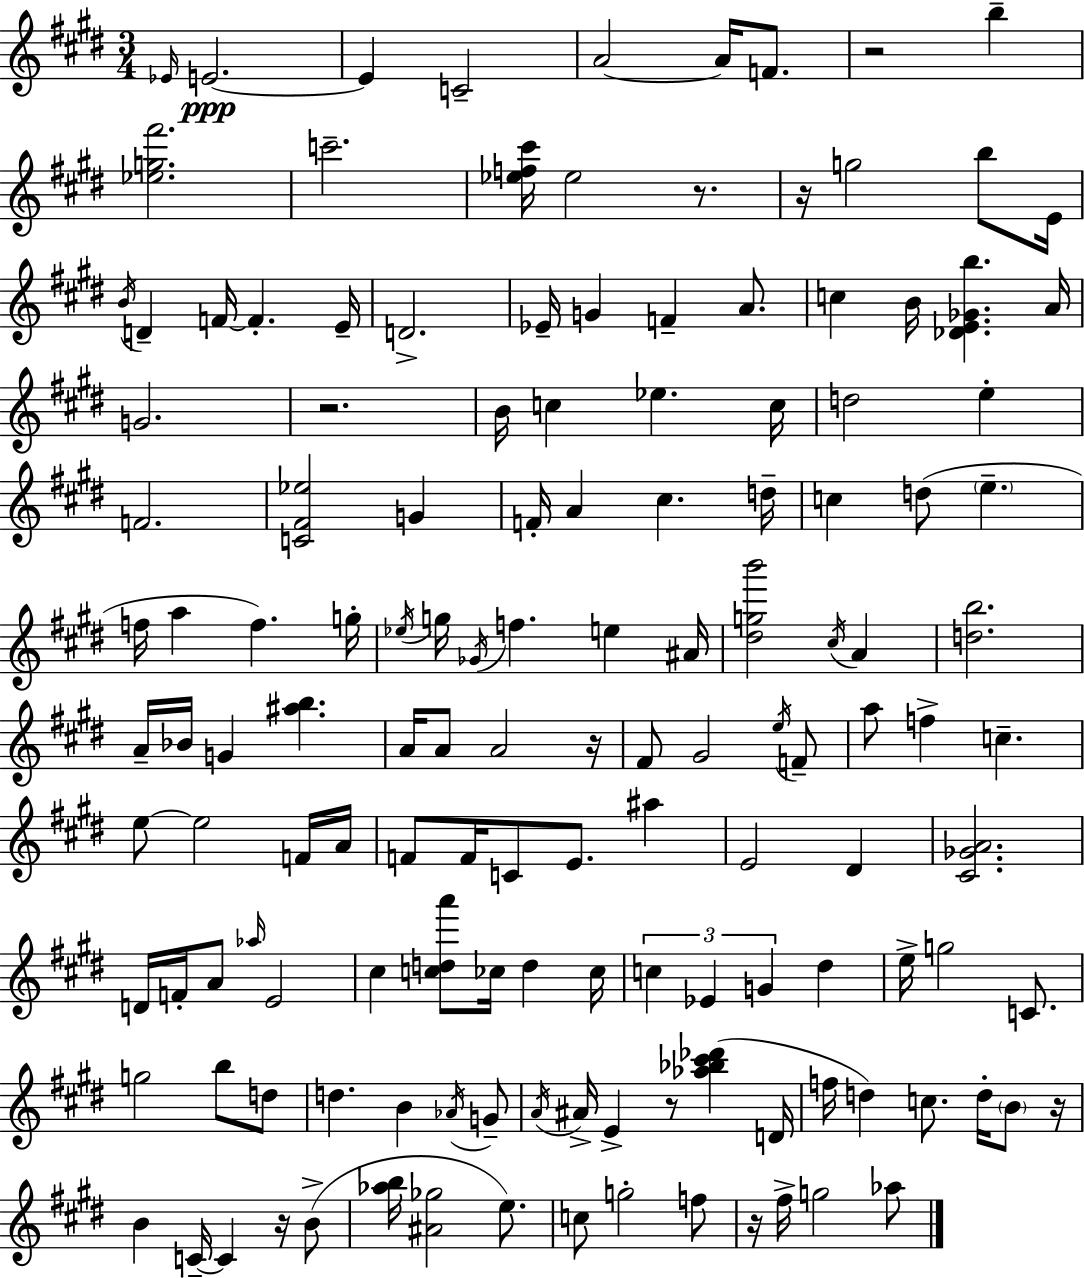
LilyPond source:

{
  \clef treble
  \numericTimeSignature
  \time 3/4
  \key e \major
  \grace { ees'16 }\ppp e'2.~ | e'4 c'2-- | a'2~ a'16 f'8. | r2 b''4-- | \break <ees'' g'' fis'''>2. | c'''2.-- | <ees'' f'' cis'''>16 ees''2 r8. | r16 g''2 b''8 e'16 | \break \acciaccatura { b'16 } d'4-- f'16~ f'4.-. e'16-- | d'2.-> | ees'16-- g'4 f'4-- a'8. | c''4 b'16 <des' e' ges' b''>4. a'16 | \break g'2. | r2. | b'16 c''4 ees''4. c''16 | d''2 e''4-. | \break f'2. | <c' fis' ees''>2 g'4 | f'16-. a'4 cis''4. d''16-- | c''4 d''8( \parenthesize e''4.-- | \break f''16 a''4 f''4.) g''16-. | \acciaccatura { ees''16 } g''16 \acciaccatura { ges'16 } f''4. e''4 ais'16 | <dis'' g'' b'''>2 \acciaccatura { cis''16 } a'4 | <d'' b''>2. | \break a'16-- bes'16 g'4 <ais'' b''>4. | a'16 a'8 a'2 r16 | fis'8 gis'2 \acciaccatura { e''16 } f'8-- | a''8 f''4-> c''4.-- | \break e''8~ e''2 f'16 a'16 | f'8 f'16 c'8 e'8. ais''4 | e'2 dis'4 | <cis' ges' a'>2. | \break d'16 f'16-. a'8 \grace { aes''16 } e'2 | cis''4 <c'' d'' a'''>8 ces''16 d''4 ces''16 | \tuplet 3/2 { c''4 ees'4 g'4 } dis''4 | e''16-> g''2 c'8. | \break g''2 b''8 d''8 | d''4. b'4 \acciaccatura { aes'16 } g'8-- | \acciaccatura { a'16 } ais'16-> e'4-> r8 <aes'' bes'' cis''' des'''>4( d'16 | f''16 d''4) c''8. d''16-. \parenthesize b'8 r16 | \break b'4 c'16--~ c'4 r16 b'8->( | <aes'' b''>16 <ais' ges''>2 e''8.) | c''8 g''2-. f''8 | r16 fis''16-> g''2 aes''8 | \break \bar "|."
}